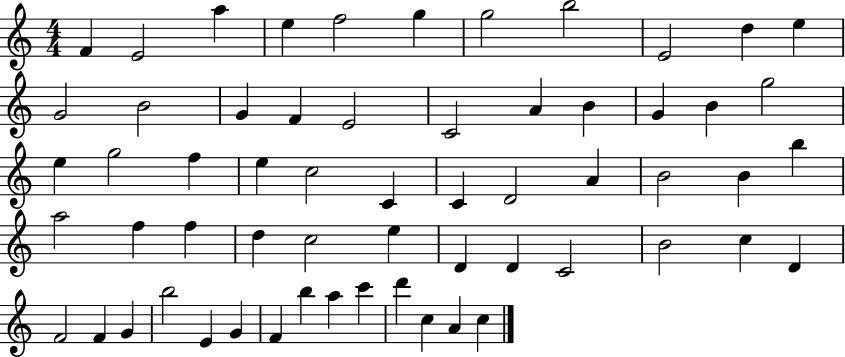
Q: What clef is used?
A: treble